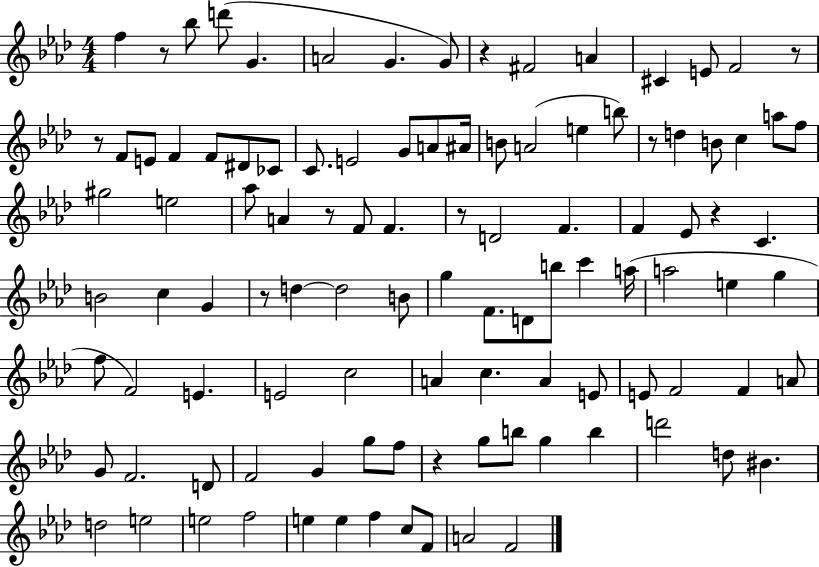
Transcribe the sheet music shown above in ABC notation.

X:1
T:
M:4/4
L:1/8
K:Ab
f2 z b (=d' G3 | =A4 G3 G) | z2 ^F4 =A2 | ^C2 =E F4 z |
z F =E F2 F ^D _C | C3/2 =E4 G =A ^A/2 | =B (=A4 =e2 =b) | z =d2 =B c2 =a f |
^g4 =e4 | a =A2 z F F3 | z =D4 F3 | F2 E z2 C3 |
=B4 c2 G2 | z =d2- =d4 =B | g2 F3/2 =D =b c'2 (=a/2 | =a4 =e2 g2 |
f F4) =E3 | =E4 c4 | =A2 c3 =A2 =E | =E F4 F2 =A |
G F6 =D | F4 G2 g f | z2 g =b g2 =b2 | =d'4 =d ^B3 |
=d4 =e4 | =e4 f4 | =e2 =e2 f2 c F | =A4 F4 |]